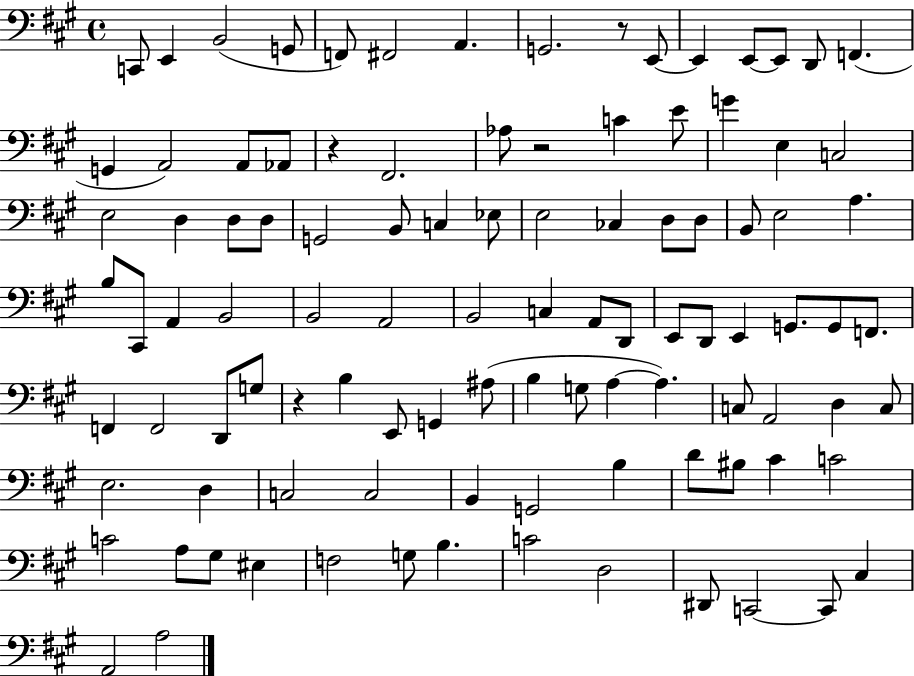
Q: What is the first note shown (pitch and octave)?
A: C2